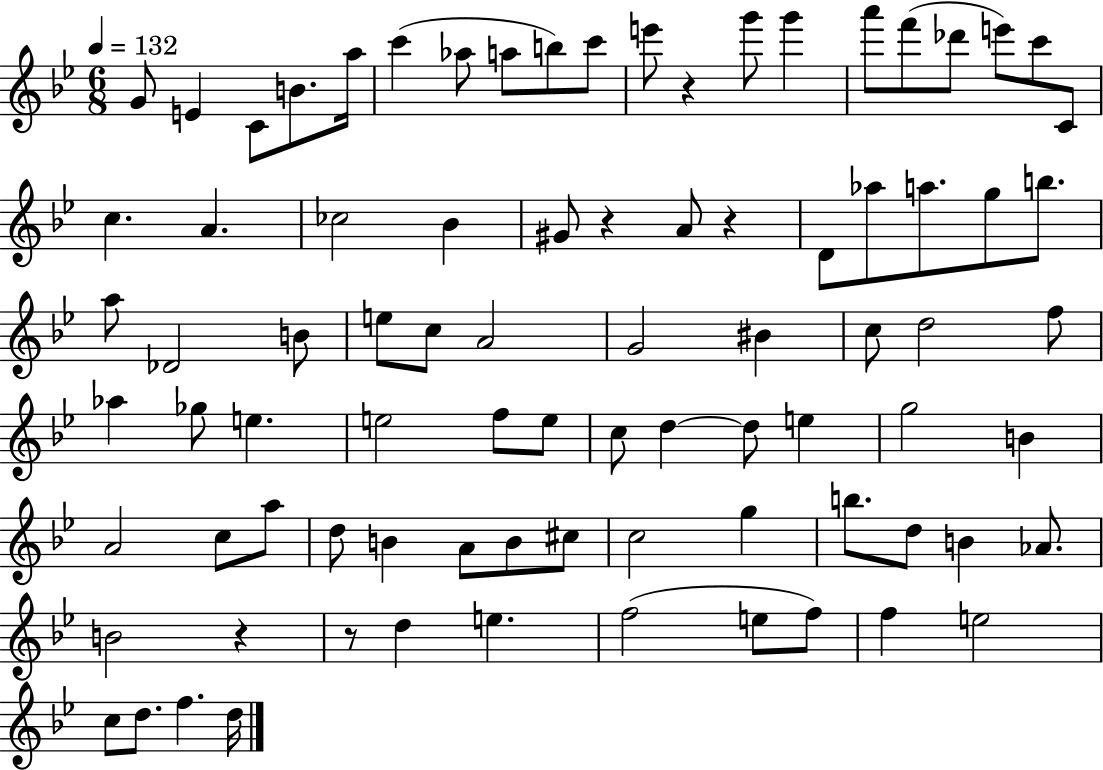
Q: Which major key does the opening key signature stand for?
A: Bb major